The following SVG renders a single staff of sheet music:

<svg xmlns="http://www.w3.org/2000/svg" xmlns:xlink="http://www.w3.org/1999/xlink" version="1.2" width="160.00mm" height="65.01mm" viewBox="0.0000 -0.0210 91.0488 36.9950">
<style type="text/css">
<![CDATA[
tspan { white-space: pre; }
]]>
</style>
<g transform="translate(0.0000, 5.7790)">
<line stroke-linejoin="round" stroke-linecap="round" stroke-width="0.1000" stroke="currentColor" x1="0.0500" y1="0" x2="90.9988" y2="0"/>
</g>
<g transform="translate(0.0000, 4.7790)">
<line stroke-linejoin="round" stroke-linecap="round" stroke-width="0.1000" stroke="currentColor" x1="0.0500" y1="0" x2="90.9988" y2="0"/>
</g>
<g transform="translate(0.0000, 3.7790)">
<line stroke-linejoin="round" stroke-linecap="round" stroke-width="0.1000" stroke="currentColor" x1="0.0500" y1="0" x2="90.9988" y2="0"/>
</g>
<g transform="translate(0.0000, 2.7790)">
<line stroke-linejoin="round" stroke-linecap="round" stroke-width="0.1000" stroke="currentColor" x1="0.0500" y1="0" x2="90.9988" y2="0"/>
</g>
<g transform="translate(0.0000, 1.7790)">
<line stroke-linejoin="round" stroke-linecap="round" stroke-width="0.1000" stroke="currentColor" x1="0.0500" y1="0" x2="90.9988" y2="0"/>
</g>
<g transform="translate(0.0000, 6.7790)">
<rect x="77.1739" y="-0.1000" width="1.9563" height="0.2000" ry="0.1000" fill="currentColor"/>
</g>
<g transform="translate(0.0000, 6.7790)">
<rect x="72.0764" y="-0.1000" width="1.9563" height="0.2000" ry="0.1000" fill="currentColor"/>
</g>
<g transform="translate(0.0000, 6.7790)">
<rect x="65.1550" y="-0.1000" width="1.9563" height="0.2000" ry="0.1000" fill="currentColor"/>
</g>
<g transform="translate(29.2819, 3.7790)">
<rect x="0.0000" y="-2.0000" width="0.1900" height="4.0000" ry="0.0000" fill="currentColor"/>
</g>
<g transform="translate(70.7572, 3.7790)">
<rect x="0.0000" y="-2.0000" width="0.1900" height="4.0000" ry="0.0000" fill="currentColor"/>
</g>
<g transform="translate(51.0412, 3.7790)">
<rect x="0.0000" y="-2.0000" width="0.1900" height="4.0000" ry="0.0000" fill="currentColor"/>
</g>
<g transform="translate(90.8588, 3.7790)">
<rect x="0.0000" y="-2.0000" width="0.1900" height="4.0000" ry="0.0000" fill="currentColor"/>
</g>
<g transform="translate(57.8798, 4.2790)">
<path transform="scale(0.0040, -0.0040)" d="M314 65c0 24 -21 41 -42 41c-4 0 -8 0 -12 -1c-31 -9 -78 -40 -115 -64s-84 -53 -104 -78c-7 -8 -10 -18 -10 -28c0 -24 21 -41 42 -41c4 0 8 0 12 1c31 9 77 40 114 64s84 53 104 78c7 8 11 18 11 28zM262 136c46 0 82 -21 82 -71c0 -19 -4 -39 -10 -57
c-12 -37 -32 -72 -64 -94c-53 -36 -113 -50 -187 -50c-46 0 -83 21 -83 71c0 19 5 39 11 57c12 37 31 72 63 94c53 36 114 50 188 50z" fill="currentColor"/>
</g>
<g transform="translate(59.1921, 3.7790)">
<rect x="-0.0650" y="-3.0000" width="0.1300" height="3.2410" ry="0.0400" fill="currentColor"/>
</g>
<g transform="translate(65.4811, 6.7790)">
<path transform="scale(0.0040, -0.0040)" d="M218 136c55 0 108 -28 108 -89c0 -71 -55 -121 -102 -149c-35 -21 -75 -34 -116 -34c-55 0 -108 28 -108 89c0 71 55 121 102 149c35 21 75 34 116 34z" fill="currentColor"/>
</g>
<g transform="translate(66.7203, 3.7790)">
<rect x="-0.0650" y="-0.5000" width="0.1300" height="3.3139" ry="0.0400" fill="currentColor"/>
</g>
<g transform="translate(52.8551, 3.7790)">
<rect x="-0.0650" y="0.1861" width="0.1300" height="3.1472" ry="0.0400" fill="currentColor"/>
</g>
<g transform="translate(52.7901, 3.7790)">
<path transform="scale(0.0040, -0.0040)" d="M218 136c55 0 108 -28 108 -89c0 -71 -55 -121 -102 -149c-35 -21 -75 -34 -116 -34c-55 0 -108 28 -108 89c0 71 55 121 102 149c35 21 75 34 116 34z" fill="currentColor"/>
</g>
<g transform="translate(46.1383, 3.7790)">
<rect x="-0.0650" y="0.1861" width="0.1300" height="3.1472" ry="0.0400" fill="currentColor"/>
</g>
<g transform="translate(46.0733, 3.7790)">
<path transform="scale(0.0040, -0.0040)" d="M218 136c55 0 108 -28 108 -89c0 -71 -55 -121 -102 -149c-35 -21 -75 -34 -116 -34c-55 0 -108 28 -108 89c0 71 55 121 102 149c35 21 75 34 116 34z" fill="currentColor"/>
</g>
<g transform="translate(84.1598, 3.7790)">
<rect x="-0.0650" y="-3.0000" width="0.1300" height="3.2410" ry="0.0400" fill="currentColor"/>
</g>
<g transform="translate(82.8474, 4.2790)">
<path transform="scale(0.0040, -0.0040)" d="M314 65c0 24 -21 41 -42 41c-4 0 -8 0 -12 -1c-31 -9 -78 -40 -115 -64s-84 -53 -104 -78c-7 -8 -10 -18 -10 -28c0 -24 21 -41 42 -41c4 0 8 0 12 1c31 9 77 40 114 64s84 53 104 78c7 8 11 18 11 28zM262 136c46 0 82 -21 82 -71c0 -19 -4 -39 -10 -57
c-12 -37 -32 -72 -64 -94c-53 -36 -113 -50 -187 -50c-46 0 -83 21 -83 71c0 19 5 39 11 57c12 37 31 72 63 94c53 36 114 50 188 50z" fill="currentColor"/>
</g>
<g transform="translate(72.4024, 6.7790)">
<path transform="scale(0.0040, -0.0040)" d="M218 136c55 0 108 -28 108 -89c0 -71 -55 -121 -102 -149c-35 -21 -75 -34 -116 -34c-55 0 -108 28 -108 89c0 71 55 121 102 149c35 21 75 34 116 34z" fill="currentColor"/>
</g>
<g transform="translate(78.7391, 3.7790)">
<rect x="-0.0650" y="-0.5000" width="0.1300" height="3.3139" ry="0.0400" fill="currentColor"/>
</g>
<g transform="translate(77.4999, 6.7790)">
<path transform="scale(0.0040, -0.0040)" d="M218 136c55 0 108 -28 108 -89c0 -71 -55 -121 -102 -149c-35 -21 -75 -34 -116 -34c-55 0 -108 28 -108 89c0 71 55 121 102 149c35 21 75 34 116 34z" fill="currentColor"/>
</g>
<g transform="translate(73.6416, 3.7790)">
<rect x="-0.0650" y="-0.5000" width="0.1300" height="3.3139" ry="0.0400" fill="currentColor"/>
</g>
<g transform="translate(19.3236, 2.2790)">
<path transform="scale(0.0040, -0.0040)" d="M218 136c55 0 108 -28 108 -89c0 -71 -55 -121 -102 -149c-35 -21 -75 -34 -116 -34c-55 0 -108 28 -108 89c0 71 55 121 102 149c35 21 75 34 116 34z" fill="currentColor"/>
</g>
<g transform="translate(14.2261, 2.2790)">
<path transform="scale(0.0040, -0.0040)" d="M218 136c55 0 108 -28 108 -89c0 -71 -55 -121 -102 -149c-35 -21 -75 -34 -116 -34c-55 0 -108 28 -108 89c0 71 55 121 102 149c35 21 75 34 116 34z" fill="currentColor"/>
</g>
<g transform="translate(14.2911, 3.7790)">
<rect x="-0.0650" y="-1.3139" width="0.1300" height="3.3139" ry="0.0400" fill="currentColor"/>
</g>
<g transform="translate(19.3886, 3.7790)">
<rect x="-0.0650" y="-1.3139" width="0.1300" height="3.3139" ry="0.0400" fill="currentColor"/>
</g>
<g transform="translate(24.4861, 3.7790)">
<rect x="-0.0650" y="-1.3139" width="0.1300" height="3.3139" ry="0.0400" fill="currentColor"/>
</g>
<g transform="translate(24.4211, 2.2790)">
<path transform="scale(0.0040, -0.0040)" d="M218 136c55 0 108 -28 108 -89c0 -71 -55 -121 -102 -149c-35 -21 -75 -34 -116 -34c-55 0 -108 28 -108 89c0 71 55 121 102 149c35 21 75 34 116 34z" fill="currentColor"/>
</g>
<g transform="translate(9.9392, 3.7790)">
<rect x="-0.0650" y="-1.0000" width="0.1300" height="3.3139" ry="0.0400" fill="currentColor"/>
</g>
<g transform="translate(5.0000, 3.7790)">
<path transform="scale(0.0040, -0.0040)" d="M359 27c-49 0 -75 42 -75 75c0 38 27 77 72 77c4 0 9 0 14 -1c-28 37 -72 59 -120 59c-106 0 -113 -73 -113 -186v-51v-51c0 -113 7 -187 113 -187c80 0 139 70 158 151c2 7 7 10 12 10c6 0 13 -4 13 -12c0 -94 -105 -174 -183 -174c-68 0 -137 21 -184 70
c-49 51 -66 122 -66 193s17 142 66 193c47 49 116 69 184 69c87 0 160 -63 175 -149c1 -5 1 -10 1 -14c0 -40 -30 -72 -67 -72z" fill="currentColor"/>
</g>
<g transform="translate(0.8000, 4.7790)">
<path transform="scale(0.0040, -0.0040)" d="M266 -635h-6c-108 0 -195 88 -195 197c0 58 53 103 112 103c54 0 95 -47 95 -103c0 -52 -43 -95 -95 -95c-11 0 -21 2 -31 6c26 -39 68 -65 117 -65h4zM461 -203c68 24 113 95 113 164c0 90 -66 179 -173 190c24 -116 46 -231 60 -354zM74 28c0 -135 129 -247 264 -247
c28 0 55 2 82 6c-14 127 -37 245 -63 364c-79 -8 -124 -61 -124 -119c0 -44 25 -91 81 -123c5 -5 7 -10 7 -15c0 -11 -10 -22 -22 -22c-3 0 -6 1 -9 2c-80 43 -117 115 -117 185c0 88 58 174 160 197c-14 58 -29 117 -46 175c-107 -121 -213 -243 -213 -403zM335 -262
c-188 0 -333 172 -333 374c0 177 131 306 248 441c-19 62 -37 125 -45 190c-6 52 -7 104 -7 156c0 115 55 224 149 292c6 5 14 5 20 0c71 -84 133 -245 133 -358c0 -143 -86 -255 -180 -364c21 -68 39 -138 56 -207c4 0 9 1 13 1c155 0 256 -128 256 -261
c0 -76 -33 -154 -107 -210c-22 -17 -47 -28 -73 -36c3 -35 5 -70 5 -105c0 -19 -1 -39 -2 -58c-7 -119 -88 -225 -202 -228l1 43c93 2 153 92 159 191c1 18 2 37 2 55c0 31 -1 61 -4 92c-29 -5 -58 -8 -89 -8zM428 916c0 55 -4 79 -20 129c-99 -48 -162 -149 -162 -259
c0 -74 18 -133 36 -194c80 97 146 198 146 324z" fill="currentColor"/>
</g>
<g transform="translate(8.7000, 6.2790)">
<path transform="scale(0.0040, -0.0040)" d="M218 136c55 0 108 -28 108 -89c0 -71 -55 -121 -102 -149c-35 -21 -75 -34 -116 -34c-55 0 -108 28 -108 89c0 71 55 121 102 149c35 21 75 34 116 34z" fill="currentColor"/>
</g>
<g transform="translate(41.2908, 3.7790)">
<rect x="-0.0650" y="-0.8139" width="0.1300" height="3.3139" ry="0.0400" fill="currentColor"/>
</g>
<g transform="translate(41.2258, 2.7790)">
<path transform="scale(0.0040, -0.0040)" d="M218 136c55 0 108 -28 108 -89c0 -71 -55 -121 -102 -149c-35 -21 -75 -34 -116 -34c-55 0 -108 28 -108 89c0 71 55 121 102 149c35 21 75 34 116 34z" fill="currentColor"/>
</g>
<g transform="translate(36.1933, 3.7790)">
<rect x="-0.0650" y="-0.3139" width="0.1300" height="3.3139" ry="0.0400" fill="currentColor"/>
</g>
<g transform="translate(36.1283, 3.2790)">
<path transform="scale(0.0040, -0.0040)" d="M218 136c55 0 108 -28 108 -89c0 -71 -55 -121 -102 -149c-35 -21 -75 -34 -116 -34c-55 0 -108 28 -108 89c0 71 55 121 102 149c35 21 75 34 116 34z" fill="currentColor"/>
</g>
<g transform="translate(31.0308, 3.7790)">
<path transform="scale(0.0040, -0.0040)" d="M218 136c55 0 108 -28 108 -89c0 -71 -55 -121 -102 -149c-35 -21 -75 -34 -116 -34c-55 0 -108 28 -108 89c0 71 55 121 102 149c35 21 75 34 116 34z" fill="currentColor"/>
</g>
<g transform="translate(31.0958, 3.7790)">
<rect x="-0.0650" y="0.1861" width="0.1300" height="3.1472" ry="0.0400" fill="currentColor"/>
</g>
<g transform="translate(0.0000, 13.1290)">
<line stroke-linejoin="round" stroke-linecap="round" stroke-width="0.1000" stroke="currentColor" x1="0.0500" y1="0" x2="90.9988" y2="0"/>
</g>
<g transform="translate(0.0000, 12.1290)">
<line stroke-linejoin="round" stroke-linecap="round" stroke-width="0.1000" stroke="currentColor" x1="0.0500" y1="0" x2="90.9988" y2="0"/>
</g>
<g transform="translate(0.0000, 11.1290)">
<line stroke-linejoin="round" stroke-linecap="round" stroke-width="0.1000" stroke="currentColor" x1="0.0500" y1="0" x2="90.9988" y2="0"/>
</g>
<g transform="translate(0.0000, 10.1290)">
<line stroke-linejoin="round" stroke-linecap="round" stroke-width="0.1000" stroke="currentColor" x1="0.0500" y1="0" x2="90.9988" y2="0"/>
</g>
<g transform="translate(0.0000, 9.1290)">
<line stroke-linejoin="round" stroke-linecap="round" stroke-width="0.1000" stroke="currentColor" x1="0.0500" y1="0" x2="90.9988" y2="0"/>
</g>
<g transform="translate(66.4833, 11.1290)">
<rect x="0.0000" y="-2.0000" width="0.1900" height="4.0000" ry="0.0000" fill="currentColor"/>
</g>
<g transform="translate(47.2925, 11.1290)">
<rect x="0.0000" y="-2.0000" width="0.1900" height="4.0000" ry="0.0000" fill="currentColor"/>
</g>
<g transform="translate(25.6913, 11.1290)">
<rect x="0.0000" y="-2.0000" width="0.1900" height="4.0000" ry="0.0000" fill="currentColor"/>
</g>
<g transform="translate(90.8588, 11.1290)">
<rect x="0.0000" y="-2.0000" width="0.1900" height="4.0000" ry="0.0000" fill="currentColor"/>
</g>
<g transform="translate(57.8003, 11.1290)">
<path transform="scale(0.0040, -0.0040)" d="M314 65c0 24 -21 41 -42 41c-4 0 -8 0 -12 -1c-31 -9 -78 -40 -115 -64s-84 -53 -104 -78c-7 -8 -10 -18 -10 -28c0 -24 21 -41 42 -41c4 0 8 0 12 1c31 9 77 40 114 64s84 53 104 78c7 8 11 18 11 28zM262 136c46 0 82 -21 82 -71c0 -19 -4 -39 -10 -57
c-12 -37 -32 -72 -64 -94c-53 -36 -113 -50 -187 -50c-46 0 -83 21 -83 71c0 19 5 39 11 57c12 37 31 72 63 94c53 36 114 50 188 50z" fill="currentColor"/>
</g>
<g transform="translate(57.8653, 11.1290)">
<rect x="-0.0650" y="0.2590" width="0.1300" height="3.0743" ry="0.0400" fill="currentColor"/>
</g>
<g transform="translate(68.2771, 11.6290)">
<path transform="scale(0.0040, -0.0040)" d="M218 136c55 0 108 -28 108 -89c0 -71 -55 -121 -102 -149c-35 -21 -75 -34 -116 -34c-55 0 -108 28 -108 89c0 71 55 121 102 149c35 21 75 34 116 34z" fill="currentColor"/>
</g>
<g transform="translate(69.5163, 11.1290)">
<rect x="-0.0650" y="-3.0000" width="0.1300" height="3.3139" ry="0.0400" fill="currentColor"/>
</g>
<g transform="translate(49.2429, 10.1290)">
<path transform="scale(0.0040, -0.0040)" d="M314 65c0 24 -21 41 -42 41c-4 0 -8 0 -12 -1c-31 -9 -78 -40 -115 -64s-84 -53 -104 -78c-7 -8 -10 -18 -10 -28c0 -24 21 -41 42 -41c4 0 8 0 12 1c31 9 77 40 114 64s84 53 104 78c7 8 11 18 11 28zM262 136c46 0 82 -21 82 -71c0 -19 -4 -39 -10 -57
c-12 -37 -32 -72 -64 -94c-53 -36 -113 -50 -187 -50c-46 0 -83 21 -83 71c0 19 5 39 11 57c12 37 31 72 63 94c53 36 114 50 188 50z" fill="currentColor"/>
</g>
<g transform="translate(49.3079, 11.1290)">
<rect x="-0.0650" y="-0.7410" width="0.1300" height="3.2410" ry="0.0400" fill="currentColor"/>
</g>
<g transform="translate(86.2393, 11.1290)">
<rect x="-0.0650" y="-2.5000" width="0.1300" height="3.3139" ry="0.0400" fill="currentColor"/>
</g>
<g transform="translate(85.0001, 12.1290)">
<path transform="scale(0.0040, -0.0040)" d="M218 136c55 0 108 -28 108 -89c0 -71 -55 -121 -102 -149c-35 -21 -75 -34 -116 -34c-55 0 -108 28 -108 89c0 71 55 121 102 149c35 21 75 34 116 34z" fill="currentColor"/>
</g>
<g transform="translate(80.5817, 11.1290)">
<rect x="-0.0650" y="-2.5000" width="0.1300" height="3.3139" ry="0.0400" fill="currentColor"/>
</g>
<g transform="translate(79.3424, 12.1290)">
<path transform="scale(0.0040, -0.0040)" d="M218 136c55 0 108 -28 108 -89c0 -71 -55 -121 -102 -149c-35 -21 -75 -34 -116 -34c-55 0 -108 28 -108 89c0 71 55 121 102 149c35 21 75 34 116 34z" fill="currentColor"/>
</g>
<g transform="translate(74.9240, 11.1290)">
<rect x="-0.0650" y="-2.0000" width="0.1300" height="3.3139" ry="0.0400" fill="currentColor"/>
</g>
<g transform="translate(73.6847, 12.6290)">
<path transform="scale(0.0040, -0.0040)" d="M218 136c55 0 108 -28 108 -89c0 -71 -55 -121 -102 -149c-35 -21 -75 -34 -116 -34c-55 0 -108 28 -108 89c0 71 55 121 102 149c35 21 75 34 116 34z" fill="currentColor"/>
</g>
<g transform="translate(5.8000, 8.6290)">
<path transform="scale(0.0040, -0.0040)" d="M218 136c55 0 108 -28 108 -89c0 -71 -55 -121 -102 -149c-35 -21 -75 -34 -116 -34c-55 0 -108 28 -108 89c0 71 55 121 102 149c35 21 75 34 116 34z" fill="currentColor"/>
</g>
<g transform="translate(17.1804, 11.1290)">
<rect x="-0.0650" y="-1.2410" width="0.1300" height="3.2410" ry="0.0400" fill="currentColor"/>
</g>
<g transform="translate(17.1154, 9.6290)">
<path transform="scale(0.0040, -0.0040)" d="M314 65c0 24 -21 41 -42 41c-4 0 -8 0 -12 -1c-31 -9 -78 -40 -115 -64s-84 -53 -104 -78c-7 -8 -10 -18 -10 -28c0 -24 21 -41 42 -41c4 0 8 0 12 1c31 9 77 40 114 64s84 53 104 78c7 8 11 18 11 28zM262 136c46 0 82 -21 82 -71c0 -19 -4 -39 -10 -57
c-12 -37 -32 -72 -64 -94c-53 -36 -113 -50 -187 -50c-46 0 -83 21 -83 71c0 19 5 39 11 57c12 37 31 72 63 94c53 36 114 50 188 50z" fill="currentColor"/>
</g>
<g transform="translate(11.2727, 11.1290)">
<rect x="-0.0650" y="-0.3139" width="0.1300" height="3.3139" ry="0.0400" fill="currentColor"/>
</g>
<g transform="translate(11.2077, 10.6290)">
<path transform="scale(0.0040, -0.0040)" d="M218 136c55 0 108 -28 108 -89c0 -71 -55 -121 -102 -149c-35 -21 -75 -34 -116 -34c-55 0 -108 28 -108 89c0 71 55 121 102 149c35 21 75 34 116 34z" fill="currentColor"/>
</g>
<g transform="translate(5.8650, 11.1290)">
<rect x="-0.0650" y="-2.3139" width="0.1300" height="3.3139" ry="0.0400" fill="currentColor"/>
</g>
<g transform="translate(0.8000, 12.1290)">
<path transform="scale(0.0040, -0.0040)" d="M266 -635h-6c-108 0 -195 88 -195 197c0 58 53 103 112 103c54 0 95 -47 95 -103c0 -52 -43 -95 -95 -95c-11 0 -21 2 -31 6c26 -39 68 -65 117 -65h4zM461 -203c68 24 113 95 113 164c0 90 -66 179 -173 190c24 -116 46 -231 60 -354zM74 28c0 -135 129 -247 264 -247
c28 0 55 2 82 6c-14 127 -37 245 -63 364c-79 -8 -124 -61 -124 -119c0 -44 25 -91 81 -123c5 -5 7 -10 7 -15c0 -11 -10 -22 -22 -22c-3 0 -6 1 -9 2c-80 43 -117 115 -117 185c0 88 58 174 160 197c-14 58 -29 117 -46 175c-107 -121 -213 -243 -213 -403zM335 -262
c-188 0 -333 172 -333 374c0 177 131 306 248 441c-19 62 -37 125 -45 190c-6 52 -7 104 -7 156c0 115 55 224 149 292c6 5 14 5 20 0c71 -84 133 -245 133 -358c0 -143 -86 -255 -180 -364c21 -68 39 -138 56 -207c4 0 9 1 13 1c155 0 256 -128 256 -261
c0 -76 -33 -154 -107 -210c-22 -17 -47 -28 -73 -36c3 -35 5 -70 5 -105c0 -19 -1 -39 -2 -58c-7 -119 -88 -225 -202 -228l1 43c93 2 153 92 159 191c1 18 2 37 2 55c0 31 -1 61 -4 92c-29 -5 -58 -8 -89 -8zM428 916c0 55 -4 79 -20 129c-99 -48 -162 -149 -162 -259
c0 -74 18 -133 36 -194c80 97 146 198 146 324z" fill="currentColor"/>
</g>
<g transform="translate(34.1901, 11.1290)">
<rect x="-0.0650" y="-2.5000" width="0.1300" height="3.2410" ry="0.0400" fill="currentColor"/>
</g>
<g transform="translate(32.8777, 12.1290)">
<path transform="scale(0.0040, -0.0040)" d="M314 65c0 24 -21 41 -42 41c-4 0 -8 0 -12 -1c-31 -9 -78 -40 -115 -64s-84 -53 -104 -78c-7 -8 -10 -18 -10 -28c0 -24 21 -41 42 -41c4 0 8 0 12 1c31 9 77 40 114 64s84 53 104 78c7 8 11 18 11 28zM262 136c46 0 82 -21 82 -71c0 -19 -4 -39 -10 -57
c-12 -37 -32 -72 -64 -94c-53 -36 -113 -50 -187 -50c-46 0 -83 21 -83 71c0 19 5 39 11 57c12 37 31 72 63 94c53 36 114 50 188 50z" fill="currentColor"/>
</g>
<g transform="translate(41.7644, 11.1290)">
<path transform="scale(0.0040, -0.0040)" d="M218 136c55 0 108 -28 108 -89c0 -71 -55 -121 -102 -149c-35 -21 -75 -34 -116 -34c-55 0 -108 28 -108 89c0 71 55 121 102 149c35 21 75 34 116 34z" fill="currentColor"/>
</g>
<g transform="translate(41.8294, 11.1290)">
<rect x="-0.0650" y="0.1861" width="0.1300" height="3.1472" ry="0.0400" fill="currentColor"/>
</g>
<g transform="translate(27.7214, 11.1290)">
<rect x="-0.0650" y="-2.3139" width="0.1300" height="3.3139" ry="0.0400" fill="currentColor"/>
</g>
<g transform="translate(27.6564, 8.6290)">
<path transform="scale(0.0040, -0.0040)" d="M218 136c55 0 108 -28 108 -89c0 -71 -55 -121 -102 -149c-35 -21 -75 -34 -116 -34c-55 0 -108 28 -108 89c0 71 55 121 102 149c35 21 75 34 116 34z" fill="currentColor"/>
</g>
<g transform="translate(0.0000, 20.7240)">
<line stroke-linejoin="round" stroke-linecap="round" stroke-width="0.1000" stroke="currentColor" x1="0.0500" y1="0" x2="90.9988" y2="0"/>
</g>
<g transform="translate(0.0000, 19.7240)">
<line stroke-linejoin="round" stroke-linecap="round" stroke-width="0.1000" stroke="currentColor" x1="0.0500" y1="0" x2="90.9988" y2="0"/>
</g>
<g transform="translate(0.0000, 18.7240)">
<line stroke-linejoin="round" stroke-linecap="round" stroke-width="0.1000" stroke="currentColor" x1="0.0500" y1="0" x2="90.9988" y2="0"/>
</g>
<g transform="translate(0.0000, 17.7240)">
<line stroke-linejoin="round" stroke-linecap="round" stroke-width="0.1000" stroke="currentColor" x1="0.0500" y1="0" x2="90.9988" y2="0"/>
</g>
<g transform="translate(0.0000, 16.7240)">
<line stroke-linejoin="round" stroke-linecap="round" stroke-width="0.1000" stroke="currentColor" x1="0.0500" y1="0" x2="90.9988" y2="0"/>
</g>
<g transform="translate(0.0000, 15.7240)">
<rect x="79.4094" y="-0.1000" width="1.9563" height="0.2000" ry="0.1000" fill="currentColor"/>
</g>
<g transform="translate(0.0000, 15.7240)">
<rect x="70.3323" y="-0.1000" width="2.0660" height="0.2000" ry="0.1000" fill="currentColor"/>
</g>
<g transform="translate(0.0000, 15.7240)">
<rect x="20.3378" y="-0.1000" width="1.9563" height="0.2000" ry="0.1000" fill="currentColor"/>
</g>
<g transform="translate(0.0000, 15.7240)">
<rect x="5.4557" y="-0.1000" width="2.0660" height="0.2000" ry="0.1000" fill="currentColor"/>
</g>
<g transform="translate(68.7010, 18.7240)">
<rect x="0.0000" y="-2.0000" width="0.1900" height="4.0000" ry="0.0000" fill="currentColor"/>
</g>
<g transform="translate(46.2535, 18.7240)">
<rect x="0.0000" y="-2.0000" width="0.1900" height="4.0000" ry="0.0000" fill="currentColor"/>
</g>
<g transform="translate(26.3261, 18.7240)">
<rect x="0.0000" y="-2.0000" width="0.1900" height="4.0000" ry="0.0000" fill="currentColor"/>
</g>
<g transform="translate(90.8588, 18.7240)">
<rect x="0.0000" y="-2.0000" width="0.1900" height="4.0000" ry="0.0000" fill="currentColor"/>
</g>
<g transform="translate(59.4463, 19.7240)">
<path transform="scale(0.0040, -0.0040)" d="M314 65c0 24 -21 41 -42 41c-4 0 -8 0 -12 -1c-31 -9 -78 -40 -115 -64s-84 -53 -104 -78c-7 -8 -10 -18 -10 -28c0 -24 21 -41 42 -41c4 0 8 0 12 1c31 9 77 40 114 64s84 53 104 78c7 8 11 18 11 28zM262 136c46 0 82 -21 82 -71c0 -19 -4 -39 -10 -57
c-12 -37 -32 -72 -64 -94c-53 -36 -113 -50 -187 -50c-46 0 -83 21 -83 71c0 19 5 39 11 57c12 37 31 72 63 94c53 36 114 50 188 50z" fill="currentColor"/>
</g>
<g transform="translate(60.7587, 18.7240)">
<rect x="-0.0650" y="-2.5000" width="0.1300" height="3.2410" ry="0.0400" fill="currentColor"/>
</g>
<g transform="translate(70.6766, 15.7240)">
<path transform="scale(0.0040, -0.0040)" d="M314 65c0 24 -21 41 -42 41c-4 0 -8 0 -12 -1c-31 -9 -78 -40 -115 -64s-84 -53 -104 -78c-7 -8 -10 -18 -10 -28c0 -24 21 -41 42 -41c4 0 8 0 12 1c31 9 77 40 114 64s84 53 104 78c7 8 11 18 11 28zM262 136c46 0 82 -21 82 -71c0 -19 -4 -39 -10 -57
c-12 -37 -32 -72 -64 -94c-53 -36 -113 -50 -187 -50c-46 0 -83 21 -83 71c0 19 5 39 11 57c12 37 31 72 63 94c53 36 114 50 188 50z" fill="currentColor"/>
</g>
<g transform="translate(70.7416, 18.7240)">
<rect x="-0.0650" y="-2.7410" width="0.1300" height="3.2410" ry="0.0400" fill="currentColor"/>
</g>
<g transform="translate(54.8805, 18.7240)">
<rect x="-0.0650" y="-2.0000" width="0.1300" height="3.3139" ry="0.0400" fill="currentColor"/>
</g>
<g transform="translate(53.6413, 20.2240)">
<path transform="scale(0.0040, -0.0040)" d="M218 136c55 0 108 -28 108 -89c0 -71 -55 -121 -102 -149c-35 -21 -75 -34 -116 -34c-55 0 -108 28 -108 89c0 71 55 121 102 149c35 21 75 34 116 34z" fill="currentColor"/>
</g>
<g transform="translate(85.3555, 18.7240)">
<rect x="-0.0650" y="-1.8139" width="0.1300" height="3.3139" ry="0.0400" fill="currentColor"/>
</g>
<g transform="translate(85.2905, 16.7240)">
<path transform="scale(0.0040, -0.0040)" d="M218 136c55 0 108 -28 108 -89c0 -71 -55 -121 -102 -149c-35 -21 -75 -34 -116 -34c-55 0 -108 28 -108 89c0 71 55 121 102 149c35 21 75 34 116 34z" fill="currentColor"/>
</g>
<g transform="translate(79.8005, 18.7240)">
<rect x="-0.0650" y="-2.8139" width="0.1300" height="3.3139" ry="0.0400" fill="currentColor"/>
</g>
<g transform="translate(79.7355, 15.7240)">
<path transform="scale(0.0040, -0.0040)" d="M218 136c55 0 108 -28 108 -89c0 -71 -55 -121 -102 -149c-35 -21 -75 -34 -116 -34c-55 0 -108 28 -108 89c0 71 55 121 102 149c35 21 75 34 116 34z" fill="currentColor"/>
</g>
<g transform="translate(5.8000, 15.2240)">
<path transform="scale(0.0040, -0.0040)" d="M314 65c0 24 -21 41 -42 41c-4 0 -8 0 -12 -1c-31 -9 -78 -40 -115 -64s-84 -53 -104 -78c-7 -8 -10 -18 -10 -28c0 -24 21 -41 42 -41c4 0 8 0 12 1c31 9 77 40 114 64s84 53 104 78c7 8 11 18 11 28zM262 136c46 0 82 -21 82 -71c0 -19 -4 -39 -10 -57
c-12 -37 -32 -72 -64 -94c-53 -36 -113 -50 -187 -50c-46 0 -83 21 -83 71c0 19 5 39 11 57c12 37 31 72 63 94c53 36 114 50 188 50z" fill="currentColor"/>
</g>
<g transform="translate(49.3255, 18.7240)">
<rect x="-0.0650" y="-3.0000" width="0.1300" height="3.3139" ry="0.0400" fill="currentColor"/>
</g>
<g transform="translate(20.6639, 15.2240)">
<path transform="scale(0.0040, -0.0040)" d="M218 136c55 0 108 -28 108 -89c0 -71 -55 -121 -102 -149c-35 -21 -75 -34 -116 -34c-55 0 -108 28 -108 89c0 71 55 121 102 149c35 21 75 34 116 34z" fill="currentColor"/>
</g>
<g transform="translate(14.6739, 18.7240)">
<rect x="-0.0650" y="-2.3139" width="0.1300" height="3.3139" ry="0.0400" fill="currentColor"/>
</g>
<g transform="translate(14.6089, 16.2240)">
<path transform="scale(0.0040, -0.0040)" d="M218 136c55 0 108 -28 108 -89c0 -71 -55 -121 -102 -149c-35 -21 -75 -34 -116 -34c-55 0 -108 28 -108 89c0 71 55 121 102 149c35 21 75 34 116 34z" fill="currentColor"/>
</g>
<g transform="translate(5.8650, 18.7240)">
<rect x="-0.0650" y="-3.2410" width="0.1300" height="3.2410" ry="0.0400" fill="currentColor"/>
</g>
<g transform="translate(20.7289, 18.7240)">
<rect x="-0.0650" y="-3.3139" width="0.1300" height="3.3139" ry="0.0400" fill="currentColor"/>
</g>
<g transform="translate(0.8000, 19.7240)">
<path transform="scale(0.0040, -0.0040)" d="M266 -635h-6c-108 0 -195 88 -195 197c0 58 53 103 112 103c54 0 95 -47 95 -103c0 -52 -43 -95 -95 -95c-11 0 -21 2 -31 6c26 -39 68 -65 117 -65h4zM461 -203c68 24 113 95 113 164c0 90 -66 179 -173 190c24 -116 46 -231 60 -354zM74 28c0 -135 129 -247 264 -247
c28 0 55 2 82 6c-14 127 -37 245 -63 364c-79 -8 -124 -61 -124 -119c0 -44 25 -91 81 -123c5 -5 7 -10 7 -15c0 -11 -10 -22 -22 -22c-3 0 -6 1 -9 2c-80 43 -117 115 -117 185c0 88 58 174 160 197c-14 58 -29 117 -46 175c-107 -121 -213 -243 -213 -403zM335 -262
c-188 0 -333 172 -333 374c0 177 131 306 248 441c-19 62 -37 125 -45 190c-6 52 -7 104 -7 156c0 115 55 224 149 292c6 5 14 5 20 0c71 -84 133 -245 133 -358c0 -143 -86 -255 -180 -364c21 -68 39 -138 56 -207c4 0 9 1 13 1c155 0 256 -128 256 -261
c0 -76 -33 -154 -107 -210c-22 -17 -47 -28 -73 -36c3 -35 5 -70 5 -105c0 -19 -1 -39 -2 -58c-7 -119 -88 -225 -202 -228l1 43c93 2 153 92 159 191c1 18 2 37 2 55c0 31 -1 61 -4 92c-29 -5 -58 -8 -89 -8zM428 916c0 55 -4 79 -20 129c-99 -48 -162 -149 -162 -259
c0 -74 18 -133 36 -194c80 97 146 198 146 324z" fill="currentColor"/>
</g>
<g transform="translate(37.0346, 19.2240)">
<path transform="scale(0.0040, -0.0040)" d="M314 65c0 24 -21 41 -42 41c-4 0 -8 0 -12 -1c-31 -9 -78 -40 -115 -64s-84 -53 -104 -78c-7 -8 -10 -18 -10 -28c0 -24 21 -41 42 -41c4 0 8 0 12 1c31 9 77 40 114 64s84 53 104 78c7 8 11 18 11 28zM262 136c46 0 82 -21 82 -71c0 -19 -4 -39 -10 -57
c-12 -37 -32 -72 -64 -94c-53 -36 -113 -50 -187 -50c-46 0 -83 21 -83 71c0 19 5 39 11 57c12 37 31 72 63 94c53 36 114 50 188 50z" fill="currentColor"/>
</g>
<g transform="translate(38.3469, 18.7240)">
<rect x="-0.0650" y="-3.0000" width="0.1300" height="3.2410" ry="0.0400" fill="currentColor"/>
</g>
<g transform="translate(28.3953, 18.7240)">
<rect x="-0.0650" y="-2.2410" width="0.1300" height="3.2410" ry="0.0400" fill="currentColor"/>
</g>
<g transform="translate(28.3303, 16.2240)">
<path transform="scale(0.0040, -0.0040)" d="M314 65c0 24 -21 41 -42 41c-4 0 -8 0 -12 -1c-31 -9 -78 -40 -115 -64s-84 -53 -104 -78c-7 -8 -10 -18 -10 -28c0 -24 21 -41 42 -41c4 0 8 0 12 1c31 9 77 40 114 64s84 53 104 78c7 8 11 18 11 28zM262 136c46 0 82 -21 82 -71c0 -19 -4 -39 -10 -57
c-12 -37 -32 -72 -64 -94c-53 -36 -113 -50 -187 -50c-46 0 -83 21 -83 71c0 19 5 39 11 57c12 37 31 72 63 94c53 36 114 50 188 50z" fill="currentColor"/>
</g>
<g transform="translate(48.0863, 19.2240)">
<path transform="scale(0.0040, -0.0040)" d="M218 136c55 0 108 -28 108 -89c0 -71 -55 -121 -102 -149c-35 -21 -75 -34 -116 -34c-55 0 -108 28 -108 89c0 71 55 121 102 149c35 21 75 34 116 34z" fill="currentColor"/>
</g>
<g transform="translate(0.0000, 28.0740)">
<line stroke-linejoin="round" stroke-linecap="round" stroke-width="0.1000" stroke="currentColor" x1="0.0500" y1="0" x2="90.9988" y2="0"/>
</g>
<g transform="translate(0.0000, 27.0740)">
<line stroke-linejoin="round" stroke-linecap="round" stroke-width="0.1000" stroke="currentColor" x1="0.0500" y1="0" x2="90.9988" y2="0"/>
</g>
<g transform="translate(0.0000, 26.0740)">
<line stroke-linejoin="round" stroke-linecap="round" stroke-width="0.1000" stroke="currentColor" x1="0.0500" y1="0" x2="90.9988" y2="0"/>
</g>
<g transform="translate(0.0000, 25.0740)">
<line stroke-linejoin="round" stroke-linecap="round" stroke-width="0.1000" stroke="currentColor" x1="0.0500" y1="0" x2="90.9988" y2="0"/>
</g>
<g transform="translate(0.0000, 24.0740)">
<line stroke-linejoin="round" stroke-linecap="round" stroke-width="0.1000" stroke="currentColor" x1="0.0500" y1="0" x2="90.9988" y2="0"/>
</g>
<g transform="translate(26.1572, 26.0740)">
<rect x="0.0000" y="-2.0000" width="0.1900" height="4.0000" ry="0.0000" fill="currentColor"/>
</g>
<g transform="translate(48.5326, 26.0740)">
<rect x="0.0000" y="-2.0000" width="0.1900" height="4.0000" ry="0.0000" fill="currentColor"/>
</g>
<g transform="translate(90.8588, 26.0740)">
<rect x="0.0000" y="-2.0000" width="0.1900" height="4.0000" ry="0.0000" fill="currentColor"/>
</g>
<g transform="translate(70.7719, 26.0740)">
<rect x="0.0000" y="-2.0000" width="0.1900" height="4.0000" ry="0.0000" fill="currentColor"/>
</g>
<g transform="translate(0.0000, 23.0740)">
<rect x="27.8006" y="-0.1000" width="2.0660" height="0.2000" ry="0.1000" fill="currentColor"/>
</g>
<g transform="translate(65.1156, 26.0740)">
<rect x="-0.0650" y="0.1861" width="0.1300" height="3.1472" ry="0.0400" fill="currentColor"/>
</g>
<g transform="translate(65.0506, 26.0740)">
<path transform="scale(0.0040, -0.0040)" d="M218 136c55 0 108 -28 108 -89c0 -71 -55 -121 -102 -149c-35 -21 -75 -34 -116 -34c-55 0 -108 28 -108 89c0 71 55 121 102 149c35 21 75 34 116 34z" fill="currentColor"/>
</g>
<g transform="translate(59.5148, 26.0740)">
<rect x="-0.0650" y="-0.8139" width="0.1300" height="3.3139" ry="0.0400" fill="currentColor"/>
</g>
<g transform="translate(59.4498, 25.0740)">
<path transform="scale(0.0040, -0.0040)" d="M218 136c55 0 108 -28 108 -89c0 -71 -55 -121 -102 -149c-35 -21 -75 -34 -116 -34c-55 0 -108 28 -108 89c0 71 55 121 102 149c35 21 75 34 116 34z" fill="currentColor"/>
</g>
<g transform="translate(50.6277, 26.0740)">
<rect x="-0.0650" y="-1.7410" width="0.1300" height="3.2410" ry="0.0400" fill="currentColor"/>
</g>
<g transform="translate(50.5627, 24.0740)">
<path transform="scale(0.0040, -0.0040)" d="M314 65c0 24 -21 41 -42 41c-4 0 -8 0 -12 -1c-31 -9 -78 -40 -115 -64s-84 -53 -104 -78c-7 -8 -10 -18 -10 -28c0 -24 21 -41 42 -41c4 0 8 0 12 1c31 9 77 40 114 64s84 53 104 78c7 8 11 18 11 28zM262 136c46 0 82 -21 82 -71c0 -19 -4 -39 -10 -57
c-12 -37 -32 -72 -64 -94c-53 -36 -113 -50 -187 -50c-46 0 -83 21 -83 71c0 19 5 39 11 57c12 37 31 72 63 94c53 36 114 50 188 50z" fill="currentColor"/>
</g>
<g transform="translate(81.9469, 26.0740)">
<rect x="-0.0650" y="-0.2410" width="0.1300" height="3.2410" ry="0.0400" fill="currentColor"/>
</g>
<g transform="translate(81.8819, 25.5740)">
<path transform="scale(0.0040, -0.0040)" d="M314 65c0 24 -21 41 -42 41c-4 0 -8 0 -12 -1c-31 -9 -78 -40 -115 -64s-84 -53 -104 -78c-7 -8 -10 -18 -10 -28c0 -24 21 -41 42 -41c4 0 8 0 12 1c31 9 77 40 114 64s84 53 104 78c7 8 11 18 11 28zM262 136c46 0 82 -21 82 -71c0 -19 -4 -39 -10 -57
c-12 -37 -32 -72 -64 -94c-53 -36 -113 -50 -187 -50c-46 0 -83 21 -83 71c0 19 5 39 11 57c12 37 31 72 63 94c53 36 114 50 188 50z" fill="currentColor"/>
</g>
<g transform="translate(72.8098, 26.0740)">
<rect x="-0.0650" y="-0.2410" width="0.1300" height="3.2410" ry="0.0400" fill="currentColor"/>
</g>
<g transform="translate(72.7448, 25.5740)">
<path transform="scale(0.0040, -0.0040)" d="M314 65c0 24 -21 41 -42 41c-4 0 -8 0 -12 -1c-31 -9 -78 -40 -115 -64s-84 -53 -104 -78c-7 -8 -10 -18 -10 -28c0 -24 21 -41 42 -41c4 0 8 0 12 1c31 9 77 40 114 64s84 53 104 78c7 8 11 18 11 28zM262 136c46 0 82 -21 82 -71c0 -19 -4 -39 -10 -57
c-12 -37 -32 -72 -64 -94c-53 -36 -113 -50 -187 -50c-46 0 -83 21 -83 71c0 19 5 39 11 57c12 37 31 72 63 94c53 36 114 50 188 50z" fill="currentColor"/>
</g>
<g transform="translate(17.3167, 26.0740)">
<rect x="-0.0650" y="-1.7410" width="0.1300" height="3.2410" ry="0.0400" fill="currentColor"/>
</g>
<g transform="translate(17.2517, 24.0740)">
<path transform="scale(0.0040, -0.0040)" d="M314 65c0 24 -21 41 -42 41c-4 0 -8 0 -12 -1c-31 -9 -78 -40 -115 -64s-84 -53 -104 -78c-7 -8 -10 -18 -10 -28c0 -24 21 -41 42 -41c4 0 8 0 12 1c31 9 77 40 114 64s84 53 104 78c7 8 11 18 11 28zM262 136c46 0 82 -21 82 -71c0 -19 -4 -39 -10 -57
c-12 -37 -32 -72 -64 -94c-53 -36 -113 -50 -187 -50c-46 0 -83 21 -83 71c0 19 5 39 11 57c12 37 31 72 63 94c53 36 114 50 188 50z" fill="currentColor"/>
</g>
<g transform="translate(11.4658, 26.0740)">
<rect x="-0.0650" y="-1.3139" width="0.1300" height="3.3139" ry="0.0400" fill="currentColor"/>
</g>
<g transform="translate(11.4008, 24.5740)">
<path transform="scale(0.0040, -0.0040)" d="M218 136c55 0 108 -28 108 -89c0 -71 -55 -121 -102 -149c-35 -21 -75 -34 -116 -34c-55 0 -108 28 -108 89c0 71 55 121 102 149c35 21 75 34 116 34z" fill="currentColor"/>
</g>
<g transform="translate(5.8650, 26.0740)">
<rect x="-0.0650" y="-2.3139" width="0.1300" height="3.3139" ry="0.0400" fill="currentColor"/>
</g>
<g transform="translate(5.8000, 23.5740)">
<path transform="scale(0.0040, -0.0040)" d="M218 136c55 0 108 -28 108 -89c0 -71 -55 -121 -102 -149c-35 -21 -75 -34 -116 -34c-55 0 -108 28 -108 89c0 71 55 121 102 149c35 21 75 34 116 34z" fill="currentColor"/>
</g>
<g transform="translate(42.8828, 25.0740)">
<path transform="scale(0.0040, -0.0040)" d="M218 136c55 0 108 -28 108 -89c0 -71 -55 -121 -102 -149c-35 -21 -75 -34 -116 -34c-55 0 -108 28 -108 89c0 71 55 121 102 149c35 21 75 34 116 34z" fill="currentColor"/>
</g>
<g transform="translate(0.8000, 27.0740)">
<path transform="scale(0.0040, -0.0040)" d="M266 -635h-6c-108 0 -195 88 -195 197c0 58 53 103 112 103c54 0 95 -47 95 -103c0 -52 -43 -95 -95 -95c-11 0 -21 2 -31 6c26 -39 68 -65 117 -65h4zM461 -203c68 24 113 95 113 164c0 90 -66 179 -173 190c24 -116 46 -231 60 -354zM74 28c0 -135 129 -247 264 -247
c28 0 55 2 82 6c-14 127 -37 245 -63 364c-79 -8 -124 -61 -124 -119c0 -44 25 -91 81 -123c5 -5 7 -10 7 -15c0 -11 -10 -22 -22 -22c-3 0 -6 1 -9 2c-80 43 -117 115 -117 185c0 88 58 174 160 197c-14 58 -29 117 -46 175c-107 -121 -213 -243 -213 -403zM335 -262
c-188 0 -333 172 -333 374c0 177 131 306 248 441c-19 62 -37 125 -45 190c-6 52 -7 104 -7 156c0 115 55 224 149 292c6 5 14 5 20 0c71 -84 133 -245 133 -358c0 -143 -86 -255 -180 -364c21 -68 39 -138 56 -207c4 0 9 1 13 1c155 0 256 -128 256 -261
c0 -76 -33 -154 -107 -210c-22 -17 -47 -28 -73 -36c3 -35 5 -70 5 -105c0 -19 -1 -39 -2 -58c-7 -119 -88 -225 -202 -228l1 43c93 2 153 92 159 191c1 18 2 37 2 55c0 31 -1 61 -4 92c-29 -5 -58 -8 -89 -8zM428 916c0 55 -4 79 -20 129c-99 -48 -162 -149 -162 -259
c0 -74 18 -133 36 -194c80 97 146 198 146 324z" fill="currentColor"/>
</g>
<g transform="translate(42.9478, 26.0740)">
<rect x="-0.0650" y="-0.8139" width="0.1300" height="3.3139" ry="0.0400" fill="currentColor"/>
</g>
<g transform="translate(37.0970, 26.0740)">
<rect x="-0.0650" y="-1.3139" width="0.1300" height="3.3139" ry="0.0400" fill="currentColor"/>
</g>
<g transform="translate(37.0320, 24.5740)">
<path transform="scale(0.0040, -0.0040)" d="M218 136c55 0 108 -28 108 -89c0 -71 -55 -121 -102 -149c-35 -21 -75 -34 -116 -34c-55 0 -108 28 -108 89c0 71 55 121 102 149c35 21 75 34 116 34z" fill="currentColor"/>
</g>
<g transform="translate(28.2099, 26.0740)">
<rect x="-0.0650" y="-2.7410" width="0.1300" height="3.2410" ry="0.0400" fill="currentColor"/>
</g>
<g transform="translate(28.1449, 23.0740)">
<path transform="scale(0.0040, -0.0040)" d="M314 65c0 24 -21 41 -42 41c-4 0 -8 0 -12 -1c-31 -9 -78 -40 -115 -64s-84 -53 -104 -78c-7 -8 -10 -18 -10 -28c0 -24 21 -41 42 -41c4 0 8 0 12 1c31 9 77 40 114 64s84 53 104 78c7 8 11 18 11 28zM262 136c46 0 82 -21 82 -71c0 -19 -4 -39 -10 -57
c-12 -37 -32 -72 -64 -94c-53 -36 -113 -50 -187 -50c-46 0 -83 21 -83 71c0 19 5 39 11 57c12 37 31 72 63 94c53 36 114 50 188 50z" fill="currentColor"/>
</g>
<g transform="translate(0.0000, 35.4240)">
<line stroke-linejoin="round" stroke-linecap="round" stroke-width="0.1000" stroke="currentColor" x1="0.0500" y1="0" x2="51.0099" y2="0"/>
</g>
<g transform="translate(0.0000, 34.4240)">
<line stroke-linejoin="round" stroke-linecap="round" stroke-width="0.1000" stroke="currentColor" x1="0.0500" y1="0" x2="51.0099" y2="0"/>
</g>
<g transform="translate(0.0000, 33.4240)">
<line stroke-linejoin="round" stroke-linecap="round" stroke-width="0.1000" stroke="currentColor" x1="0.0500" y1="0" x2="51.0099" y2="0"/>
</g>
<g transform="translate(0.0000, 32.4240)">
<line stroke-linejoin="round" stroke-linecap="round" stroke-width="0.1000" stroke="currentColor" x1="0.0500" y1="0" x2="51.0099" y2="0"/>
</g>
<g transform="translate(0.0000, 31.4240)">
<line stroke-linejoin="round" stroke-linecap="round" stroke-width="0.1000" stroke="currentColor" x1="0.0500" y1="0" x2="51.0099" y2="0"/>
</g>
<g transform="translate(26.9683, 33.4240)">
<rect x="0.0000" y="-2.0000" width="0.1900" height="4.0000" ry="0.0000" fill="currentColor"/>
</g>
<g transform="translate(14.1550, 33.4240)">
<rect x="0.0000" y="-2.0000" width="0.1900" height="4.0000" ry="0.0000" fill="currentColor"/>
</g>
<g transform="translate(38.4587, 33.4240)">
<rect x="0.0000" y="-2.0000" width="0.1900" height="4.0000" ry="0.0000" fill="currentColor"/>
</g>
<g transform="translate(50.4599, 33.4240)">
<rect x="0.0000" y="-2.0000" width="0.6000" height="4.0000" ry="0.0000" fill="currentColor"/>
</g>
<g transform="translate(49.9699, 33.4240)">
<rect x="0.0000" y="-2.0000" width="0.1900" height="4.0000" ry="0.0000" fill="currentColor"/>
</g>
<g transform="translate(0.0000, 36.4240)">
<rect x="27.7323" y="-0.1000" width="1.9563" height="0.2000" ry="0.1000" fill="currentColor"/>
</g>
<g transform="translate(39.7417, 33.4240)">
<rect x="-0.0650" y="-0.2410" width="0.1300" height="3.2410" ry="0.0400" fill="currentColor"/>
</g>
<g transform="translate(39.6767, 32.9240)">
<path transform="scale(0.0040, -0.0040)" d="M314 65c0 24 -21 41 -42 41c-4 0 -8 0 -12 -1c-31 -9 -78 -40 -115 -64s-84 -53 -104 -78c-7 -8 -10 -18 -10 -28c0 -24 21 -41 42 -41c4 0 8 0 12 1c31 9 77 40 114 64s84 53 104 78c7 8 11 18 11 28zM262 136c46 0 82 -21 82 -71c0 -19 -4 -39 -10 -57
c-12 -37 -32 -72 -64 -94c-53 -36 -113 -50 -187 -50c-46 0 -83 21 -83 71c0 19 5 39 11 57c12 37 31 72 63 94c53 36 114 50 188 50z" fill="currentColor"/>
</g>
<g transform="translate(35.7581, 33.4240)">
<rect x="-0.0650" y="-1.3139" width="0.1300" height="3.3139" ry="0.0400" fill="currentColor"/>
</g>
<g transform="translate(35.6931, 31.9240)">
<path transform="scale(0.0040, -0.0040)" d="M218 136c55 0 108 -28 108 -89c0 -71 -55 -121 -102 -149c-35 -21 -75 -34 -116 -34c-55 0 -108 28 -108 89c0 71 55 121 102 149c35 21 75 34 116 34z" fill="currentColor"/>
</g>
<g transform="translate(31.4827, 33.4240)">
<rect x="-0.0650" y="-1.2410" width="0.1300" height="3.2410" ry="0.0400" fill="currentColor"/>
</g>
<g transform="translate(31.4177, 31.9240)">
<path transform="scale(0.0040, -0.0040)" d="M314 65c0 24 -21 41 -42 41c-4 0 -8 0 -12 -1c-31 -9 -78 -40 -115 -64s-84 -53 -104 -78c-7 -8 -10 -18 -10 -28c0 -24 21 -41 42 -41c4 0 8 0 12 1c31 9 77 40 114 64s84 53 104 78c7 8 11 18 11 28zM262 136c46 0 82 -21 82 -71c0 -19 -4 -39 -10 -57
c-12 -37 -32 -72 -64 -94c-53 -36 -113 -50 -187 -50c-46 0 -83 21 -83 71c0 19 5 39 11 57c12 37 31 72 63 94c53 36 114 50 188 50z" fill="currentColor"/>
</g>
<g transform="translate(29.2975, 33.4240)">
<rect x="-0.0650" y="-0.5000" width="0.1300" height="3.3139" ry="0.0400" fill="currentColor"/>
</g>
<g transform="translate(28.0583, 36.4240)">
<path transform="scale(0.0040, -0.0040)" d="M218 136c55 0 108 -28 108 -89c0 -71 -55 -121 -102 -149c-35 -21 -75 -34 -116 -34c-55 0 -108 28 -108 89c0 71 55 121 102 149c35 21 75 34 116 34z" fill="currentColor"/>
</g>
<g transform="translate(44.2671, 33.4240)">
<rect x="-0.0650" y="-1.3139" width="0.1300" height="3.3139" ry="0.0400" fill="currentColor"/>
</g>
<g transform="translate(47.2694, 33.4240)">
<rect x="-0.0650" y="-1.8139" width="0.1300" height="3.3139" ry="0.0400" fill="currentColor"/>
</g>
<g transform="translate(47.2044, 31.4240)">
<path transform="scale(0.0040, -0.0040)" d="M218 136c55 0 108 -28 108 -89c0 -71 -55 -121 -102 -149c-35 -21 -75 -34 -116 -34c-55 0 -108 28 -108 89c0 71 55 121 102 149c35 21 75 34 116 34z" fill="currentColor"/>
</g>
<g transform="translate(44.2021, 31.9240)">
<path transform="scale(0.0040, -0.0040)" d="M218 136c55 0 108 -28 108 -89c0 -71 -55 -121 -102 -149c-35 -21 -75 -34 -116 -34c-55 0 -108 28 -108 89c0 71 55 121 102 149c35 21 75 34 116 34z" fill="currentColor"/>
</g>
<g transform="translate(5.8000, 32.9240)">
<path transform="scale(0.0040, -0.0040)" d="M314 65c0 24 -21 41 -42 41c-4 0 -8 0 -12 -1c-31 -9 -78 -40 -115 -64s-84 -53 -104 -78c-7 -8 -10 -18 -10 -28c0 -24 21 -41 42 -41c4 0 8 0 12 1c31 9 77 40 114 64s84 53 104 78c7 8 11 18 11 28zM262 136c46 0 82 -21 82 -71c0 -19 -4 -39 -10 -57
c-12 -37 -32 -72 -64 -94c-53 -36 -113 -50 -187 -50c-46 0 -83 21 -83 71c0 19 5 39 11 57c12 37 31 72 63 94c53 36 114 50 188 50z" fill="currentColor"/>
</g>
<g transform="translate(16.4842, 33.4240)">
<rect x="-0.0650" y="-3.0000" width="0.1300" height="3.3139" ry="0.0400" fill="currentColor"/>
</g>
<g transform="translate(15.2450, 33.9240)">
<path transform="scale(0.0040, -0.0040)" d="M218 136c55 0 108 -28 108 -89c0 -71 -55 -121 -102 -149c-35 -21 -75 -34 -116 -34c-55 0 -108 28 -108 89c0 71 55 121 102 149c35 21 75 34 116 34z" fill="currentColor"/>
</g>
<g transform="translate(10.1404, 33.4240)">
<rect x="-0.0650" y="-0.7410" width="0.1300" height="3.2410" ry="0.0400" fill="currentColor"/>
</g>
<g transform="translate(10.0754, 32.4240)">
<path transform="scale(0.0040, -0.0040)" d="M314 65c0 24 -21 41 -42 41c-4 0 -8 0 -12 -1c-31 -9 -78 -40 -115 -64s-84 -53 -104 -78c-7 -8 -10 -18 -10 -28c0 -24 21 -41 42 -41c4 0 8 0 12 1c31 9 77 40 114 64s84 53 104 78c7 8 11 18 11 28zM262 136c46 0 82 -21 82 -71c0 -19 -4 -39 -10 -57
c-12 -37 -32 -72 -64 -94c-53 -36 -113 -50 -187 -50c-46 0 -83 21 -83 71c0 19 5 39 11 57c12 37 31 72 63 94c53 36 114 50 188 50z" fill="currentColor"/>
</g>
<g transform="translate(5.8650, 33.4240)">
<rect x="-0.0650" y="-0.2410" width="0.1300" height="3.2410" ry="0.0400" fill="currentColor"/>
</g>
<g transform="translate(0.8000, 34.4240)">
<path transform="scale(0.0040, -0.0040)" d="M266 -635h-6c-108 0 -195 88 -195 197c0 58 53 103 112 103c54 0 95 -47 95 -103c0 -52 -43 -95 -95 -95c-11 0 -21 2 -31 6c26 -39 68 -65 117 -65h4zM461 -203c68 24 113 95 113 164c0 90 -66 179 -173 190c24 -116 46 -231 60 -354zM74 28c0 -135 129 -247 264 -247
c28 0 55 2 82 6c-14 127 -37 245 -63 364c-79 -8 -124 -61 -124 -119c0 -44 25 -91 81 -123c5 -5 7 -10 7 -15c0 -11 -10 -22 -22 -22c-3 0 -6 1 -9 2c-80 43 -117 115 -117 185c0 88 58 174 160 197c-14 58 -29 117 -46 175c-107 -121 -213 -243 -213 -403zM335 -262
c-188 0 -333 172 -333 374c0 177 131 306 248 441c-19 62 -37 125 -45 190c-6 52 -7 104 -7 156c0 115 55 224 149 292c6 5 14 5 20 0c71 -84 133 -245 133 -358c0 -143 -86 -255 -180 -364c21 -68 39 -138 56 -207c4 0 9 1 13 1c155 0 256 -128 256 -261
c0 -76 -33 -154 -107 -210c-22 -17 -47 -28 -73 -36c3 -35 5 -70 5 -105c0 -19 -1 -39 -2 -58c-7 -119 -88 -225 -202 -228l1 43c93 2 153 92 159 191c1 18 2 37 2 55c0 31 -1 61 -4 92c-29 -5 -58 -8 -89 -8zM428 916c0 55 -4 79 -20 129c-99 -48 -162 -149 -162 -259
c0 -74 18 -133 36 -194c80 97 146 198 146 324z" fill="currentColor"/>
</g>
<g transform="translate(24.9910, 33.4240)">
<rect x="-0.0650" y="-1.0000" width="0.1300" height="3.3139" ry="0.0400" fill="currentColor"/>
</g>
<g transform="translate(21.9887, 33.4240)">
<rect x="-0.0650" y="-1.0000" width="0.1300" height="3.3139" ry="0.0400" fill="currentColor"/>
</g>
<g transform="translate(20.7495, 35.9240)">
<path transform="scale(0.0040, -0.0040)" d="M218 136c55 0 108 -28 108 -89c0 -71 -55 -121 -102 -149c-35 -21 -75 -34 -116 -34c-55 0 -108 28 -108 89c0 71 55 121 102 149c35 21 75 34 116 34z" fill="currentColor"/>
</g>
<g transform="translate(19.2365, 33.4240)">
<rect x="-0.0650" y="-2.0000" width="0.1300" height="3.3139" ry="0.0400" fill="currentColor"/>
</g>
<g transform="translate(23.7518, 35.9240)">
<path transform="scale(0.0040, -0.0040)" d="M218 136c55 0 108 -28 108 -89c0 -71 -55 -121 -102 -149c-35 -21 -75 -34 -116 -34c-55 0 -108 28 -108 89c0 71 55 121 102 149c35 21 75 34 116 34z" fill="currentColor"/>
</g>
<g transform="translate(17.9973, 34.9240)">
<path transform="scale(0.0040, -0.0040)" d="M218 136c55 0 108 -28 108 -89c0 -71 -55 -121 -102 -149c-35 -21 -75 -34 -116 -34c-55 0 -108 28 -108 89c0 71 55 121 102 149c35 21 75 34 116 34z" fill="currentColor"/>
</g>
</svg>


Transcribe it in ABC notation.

X:1
T:
M:C
L:1/8
K:C
D2 e2 e2 e2 | B2 c2 d2 B2 | B2 A4 C2 | C2 C2 A4 |
g2 c2 e4 | g2 G4 B2 | d4 B4 | A2 F2 G2 G2 |
b4 g2 b2 | g4 A4 | A2 F2 G4 | a4 a2 f2 |
g2 e2 f4 | a4 e2 d2 | f4 d2 B2 | c4 c4 |
c4 d4 | A2 F2 D2 D2 | C2 e4 e2 | c4 e2 f2 |]